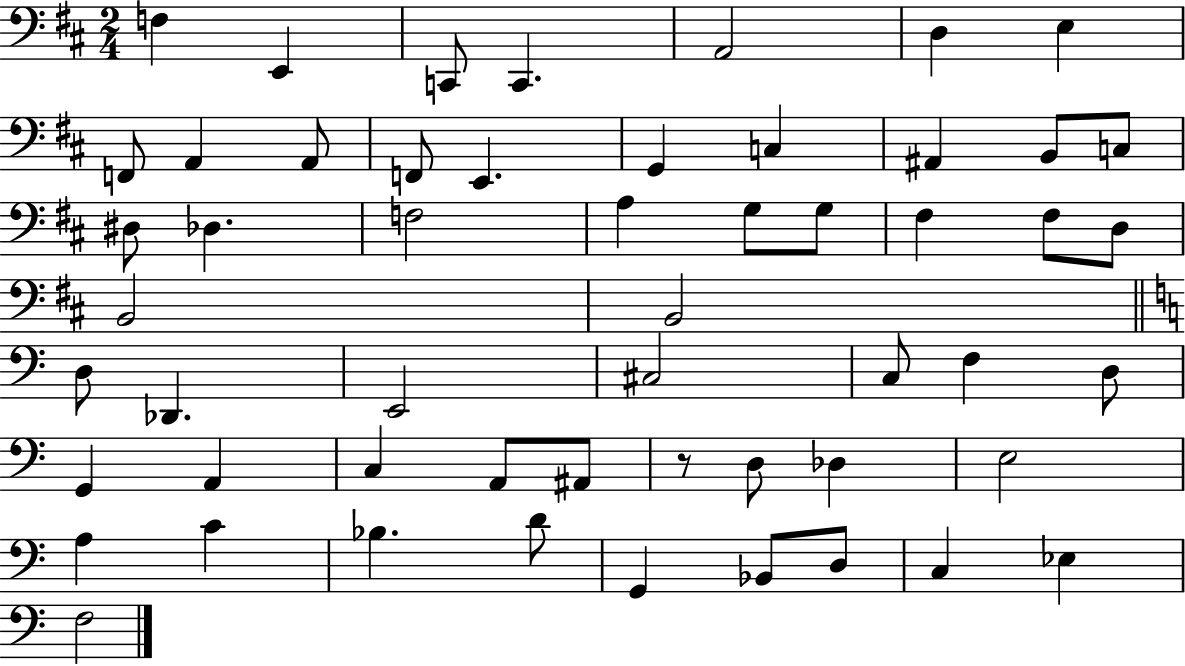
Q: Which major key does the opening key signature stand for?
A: D major